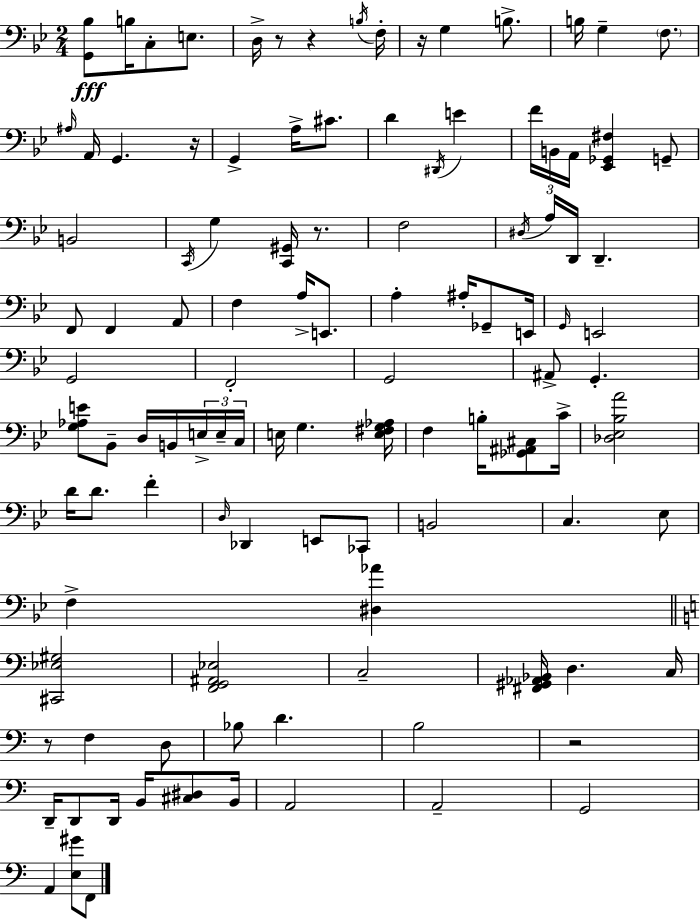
{
  \clef bass
  \numericTimeSignature
  \time 2/4
  \key g \minor
  <g, bes>8\fff b16 c8-. e8. | d16-> r8 r4 \acciaccatura { b16 } f16-. | r16 g4 b8.-> | b16 g4-- \parenthesize f8. | \break \grace { ais16 } a,16 g,4. r16 | g,4-> a16-> cis'8. | d'4 \acciaccatura { dis,16 } e'4 | \tuplet 3/2 { f'16 b,16 a,16 } <ees, ges, fis>4 g,8-- | \break b,2 | \acciaccatura { c,16 } g4 <c, gis,>16 r8. | f2 | \acciaccatura { dis16 } a16 d,16 d,4.-- | \break f,8 f,4 a,8 | f4 a16-> e,8. | a4-. ais16-. ges,8-- e,16 | \grace { g,16 } e,2 | \break g,2 | f,2-. | g,2 | ais,8-> g,4.-. | \break <g aes e'>8 bes,8-- d16 b,16 \tuplet 3/2 { e16-> e16-- c16 } | e16 g4. <e fis g aes>16 | f4 b16-. <ges, ais, cis>8 c'16-> | <des ees bes a'>2 | \break d'16 d'8. f'4-. | \grace { d16 } des,4 e,8 ces,8 | b,2 | c4. ees8 | \break f4-> <dis aes'>4 | \bar "||" \break \key a \minor <cis, ees gis>2 | <f, g, ais, ees>2 | c2-- | <fis, gis, aes, bes,>16 d4. c16 | \break r8 f4 d8 | bes8 d'4. | b2 | r2 | \break d,16-- d,8 d,16 b,16 <cis dis>8 b,16 | a,2 | a,2-- | g,2 | \break a,4 <e gis'>8 f,8 | \bar "|."
}